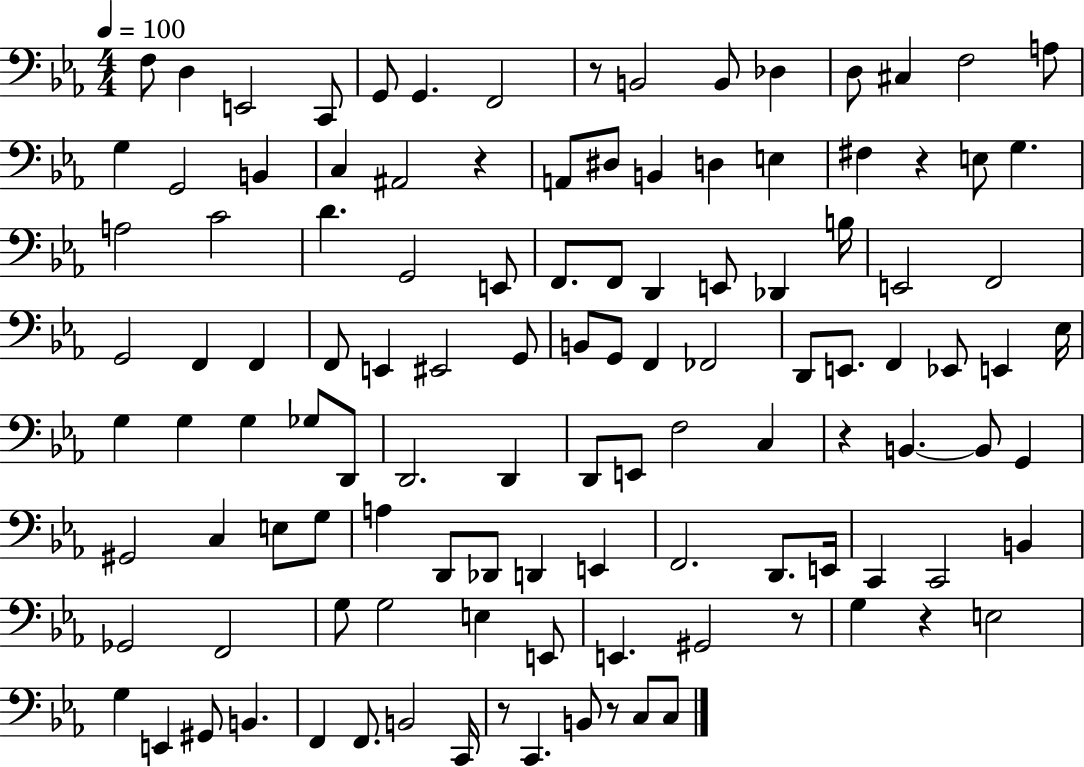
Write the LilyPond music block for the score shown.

{
  \clef bass
  \numericTimeSignature
  \time 4/4
  \key ees \major
  \tempo 4 = 100
  f8 d4 e,2 c,8 | g,8 g,4. f,2 | r8 b,2 b,8 des4 | d8 cis4 f2 a8 | \break g4 g,2 b,4 | c4 ais,2 r4 | a,8 dis8 b,4 d4 e4 | fis4 r4 e8 g4. | \break a2 c'2 | d'4. g,2 e,8 | f,8. f,8 d,4 e,8 des,4 b16 | e,2 f,2 | \break g,2 f,4 f,4 | f,8 e,4 eis,2 g,8 | b,8 g,8 f,4 fes,2 | d,8 e,8. f,4 ees,8 e,4 ees16 | \break g4 g4 g4 ges8 d,8 | d,2. d,4 | d,8 e,8 f2 c4 | r4 b,4.~ b,8 g,4 | \break gis,2 c4 e8 g8 | a4 d,8 des,8 d,4 e,4 | f,2. d,8. e,16 | c,4 c,2 b,4 | \break ges,2 f,2 | g8 g2 e4 e,8 | e,4. gis,2 r8 | g4 r4 e2 | \break g4 e,4 gis,8 b,4. | f,4 f,8. b,2 c,16 | r8 c,4. b,8 r8 c8 c8 | \bar "|."
}